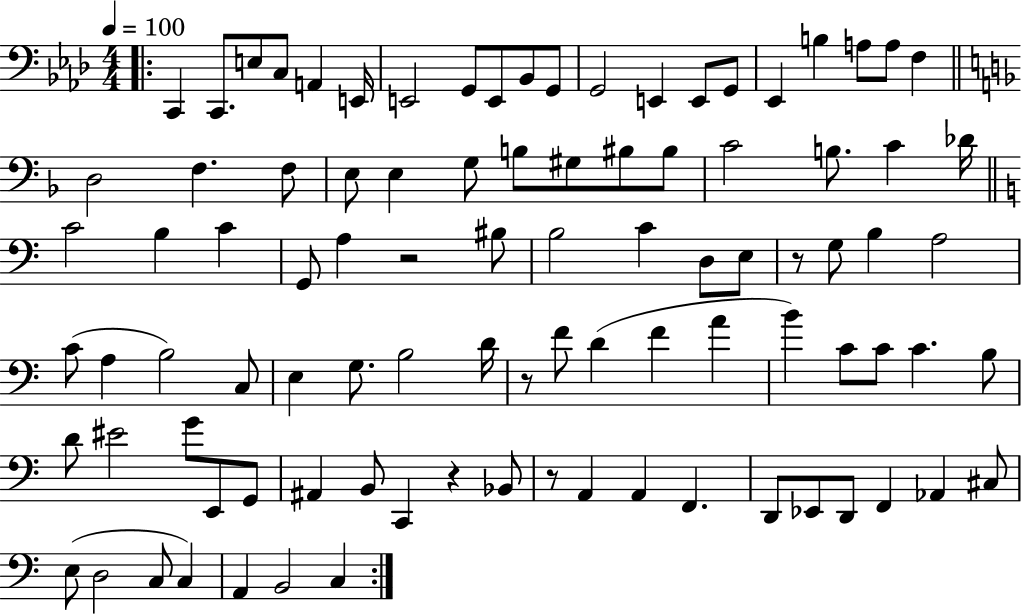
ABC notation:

X:1
T:
M:4/4
L:1/8
Q:1/4=100
K:Ab clef=bass
|: C,,2 C,,3/2 =E, C, =A,,2 =E,,/2 | =E,,4 G,, =E,, B,, G,, | G,,4 =E,,2 =E,, G,, | E,,2 =B,2 =A, =A, F,2 ||
K:Dm clef=bass
D,4 F,3 F, | E, E,2 G, =B, ^G, ^B, ^B, | C4 =B,3/2 C2 _D/2 ||
K:Am clef=bass
C4 B,2 C2 | G,, A,2 z4 ^B, | B,4 C2 D, E, | z G, B,2 A,4 |
(C A,2 B,4) C, | E,2 G,3/2 B,4 D/2 | z F (D2 F2 A2 | B2) C C C3 B, |
D ^E4 G =E,, G,, | ^A,,2 B,, C,,2 z2 _B,, | z A,,2 A,,2 F,,3 | D,, _E,, D,, F,,2 _A,,2 ^C, |
(E, D,4 C, C,2) | A,,2 B,,4 C,2 :|